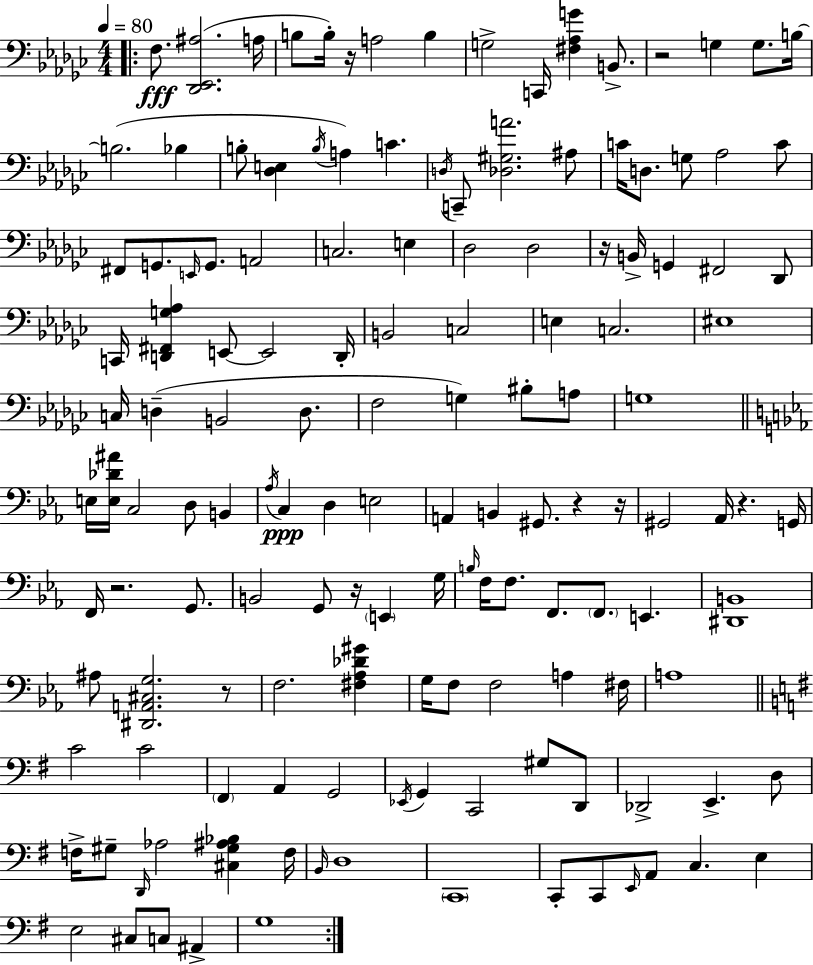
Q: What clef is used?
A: bass